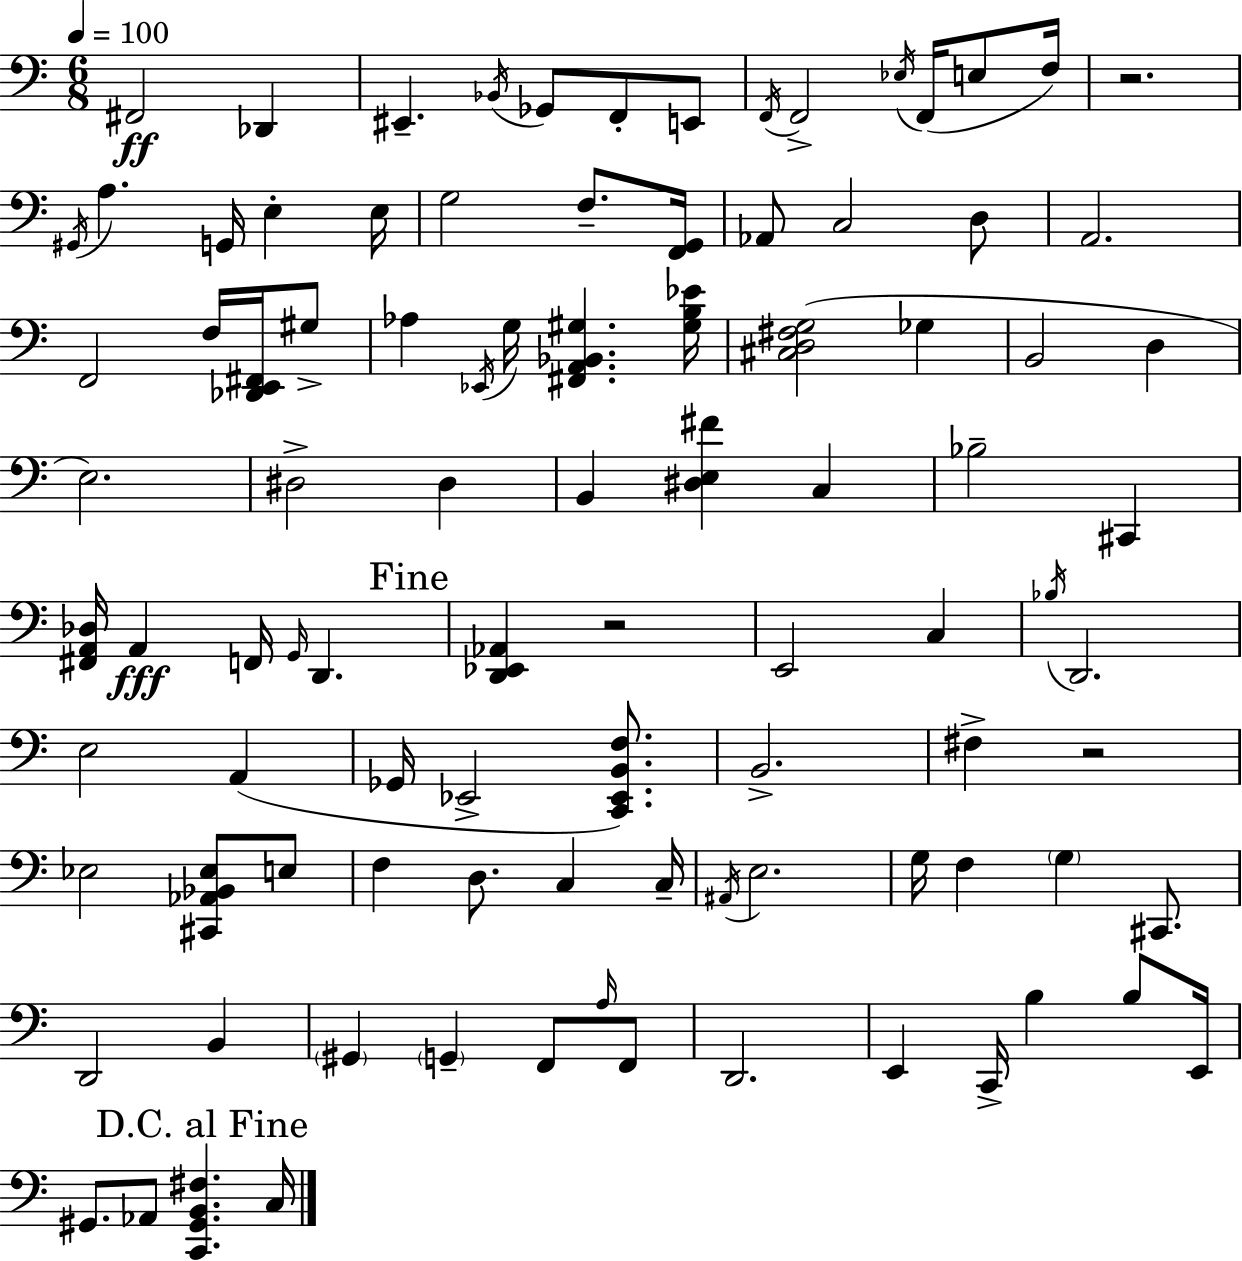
{
  \clef bass
  \numericTimeSignature
  \time 6/8
  \key c \major
  \tempo 4 = 100
  fis,2\ff des,4 | eis,4.-- \acciaccatura { bes,16 } ges,8 f,8-. e,8 | \acciaccatura { f,16 } f,2-> \acciaccatura { ees16 }( f,16 e8 f16) | r2. | \break \acciaccatura { gis,16 } a4. g,16 e4-. e16 | g2 f8.-- <f, g,>16 | aes,8 c2 d8 | a,2. | \break f,2 f16 <des, e, fis,>16 gis8-> | aes4 \acciaccatura { ees,16 } g16 <fis, a, bes, gis>4. <gis b ees'>16 | <cis d fis g>2( ges4 | b,2 d4 | \break e2.) | dis2-> dis4 | b,4 <dis e fis'>4 c4 | bes2-- cis,4 | \break <fis, a, des>16 a,4\fff f,16 \grace { g,16 } d,4. | \once \override Score.RehearsalMark.break-visibility = #begin-of-line-invisible \once \override Score.RehearsalMark.self-alignment-X = #RIGHT \mark "Fine" <d, ees, aes,>4 r2 | e,2 c4 | \acciaccatura { bes16 } d,2. | \break e2 a,4( | ges,16 ees,2-> <c, ees, b, f>8.) | b,2.-> | fis4-> r2 | \break ees2 <cis, aes, bes, ees>8 e8 | f4 d8. c4 c16-- | \acciaccatura { ais,16 } e2. | g16 f4 \parenthesize g4 cis,8. | \break d,2 b,4 | \parenthesize gis,4 \parenthesize g,4-- f,8 \grace { a16 } f,8 | d,2. | e,4 c,16-> b4 b8 e,16 | \break gis,8. aes,8 <c, gis, b, fis>4. c16 | \once \override Score.RehearsalMark.break-visibility = #begin-of-line-invisible \once \override Score.RehearsalMark.self-alignment-X = #RIGHT \mark "D.C. al Fine" \bar "|."
}